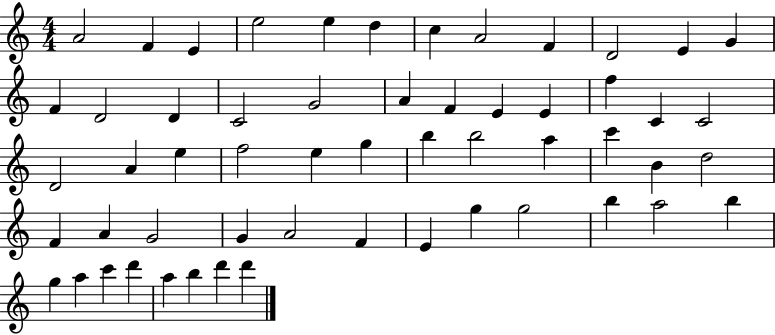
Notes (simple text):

A4/h F4/q E4/q E5/h E5/q D5/q C5/q A4/h F4/q D4/h E4/q G4/q F4/q D4/h D4/q C4/h G4/h A4/q F4/q E4/q E4/q F5/q C4/q C4/h D4/h A4/q E5/q F5/h E5/q G5/q B5/q B5/h A5/q C6/q B4/q D5/h F4/q A4/q G4/h G4/q A4/h F4/q E4/q G5/q G5/h B5/q A5/h B5/q G5/q A5/q C6/q D6/q A5/q B5/q D6/q D6/q